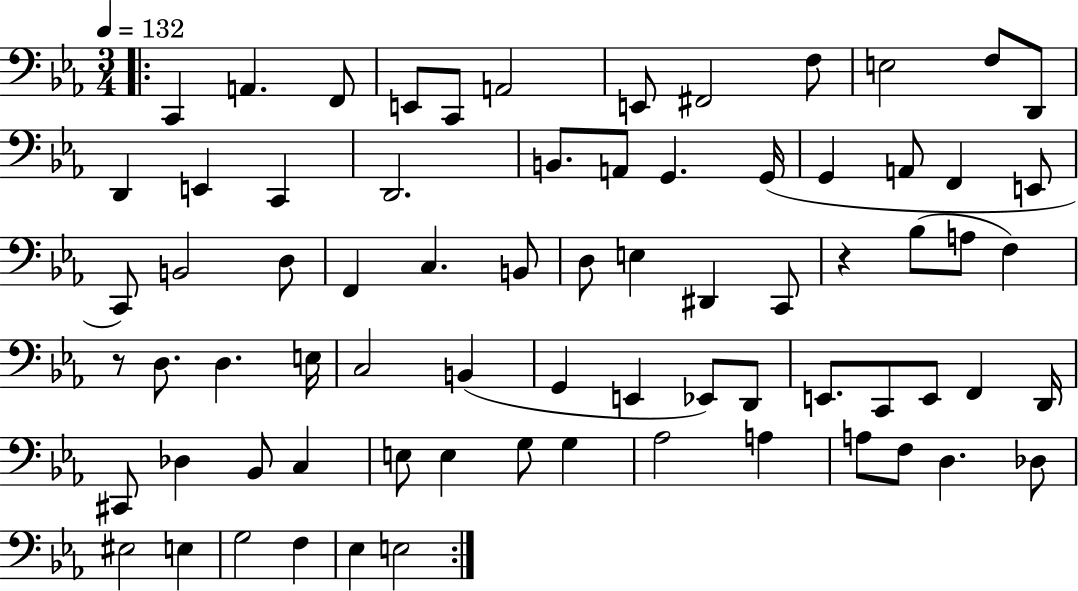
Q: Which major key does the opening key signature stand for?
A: Eb major